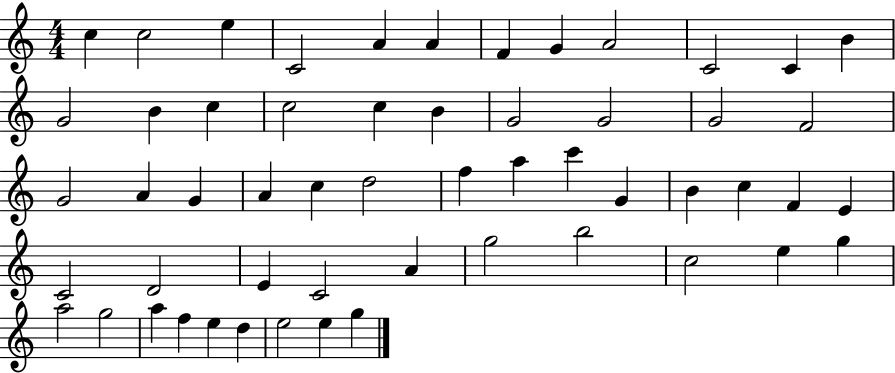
X:1
T:
M:4/4
L:1/8
K:C
c2 c4 e2 | C4 A2 A2 | F2 G2 A4 | C4 C2 B2 |
G4 B2 c2 | c4 c2 B2 | G4 G4 | G4 F4 |
G4 A2 G2 | A2 c2 d4 | f2 a2 c'2 G2 | B2 c2 F2 E2 |
C4 D4 | E2 C4 A2 | g4 b4 | c4 e2 g2 |
a4 g4 | a2 f2 e2 d2 | e4 e2 g2 |]